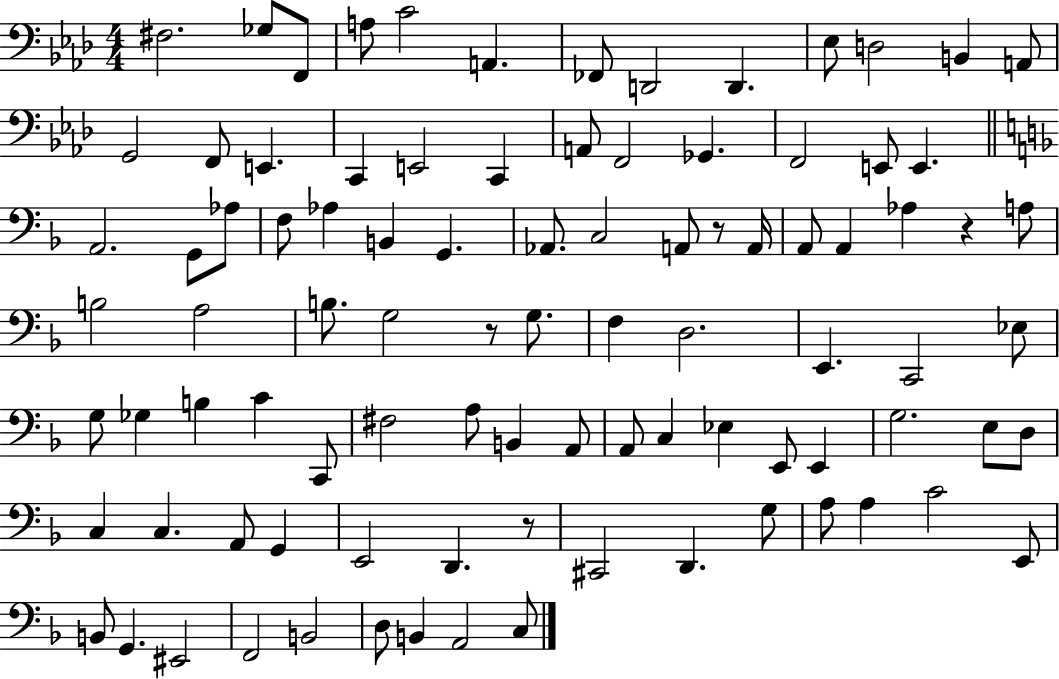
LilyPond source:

{
  \clef bass
  \numericTimeSignature
  \time 4/4
  \key aes \major
  fis2. ges8 f,8 | a8 c'2 a,4. | fes,8 d,2 d,4. | ees8 d2 b,4 a,8 | \break g,2 f,8 e,4. | c,4 e,2 c,4 | a,8 f,2 ges,4. | f,2 e,8 e,4. | \break \bar "||" \break \key d \minor a,2. g,8 aes8 | f8 aes4 b,4 g,4. | aes,8. c2 a,8 r8 a,16 | a,8 a,4 aes4 r4 a8 | \break b2 a2 | b8. g2 r8 g8. | f4 d2. | e,4. c,2 ees8 | \break g8 ges4 b4 c'4 c,8 | fis2 a8 b,4 a,8 | a,8 c4 ees4 e,8 e,4 | g2. e8 d8 | \break c4 c4. a,8 g,4 | e,2 d,4. r8 | cis,2 d,4. g8 | a8 a4 c'2 e,8 | \break b,8 g,4. eis,2 | f,2 b,2 | d8 b,4 a,2 c8 | \bar "|."
}